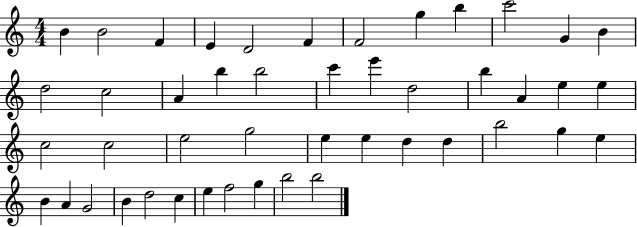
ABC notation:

X:1
T:
M:4/4
L:1/8
K:C
B2 B4 F2 | E2 D4 F2 | F4 g2 b2 | c'4 G2 B2 |
d4 c4 | A2 b2 b4 | c'2 e'2 d4 | b2 A2 e2 e2 |
c4 c4 | e4 g4 | e2 e2 d2 d2 | b4 g2 e2 |
B2 A2 G4 | B2 d4 c2 | e2 f4 g2 | b4 b4 |]